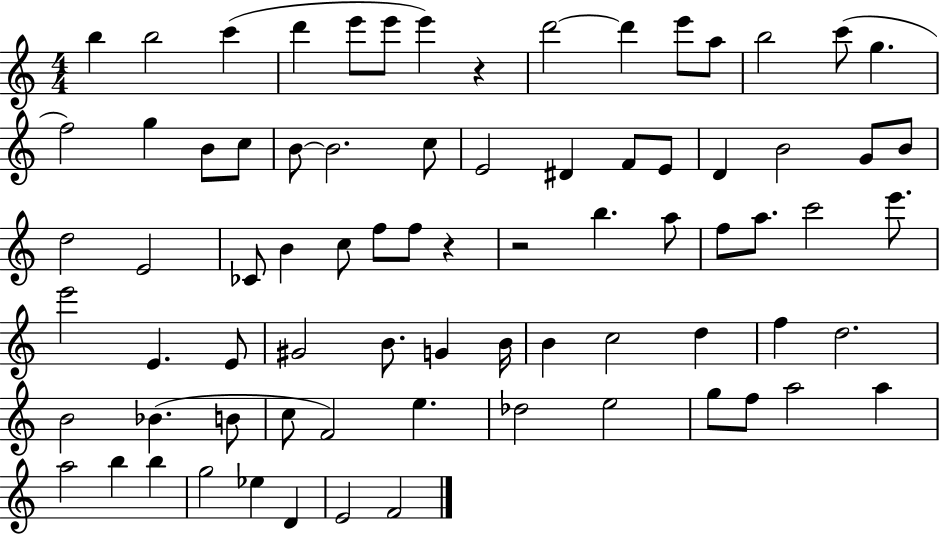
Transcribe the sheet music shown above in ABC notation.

X:1
T:
M:4/4
L:1/8
K:C
b2 b4 (c'2 | d'2 e' e' e'2) z2 | d'4- d'2 e' a | b4 (c' g3 |
f4) g2 B c | B- B6 c | E4 ^D2 F E | D2 B4 G B |
d4 E4 | _C B2 =c f f z2 | z4 b3 a | f a3/2 c'4 e'3/2 |
e'4 E3 E | ^G4 B3/2 =G2 B/2 | B2 c4 d2 | f2 d6 |
B4 (_B3 =B | c F4) e3 | _d4 e4 | g f a4 a2 |
a4 b2 b2 | g4 _e2 D2 | E4 F4 |]